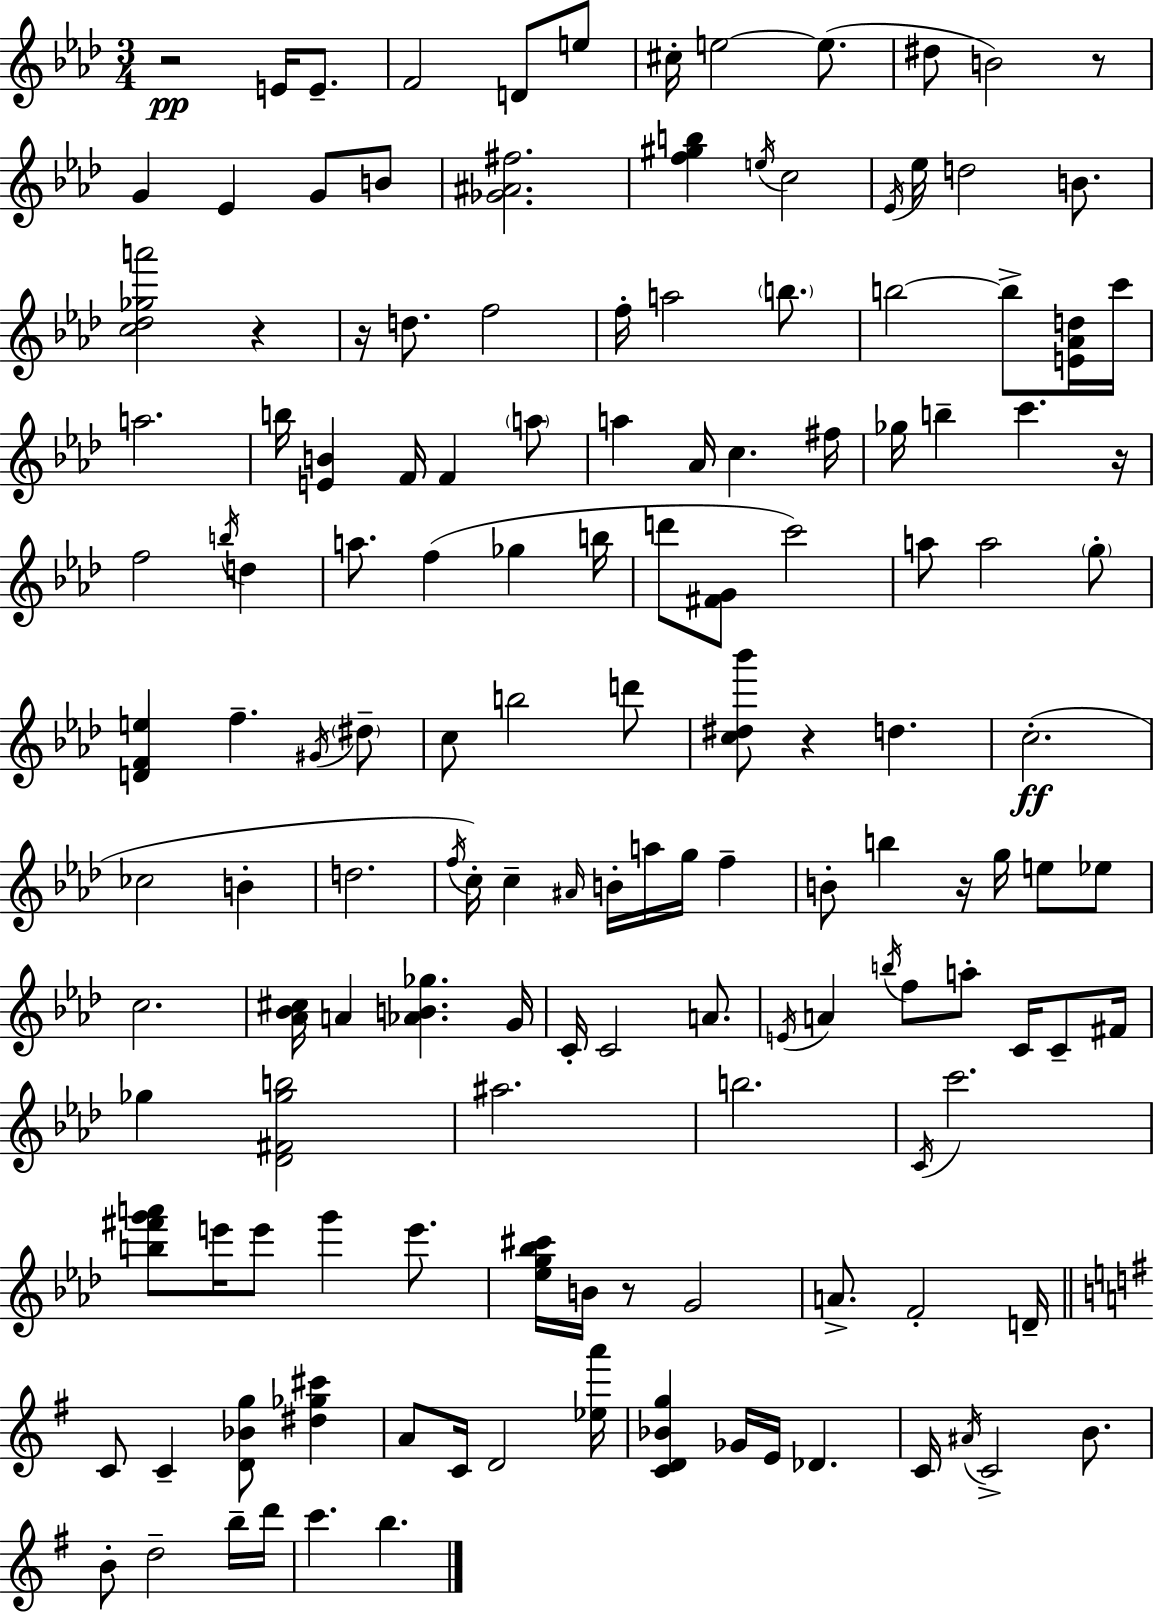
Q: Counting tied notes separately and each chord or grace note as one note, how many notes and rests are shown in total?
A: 147